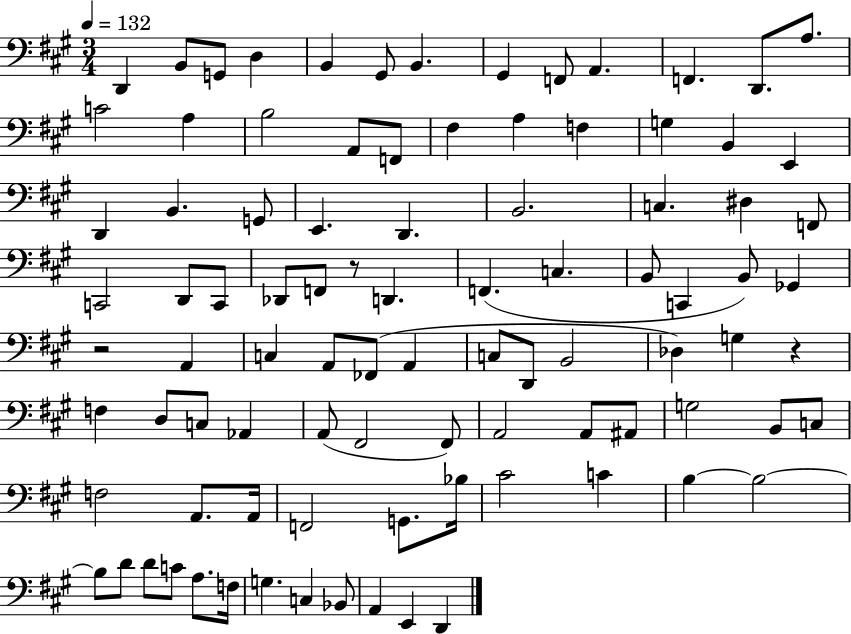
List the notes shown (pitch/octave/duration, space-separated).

D2/q B2/e G2/e D3/q B2/q G#2/e B2/q. G#2/q F2/e A2/q. F2/q. D2/e. A3/e. C4/h A3/q B3/h A2/e F2/e F#3/q A3/q F3/q G3/q B2/q E2/q D2/q B2/q. G2/e E2/q. D2/q. B2/h. C3/q. D#3/q F2/e C2/h D2/e C2/e Db2/e F2/e R/e D2/q. F2/q. C3/q. B2/e C2/q B2/e Gb2/q R/h A2/q C3/q A2/e Fb2/e A2/q C3/e D2/e B2/h Db3/q G3/q R/q F3/q D3/e C3/e Ab2/q A2/e F#2/h F#2/e A2/h A2/e A#2/e G3/h B2/e C3/e F3/h A2/e. A2/s F2/h G2/e. Bb3/s C#4/h C4/q B3/q B3/h B3/e D4/e D4/e C4/e A3/e. F3/s G3/q. C3/q Bb2/e A2/q E2/q D2/q